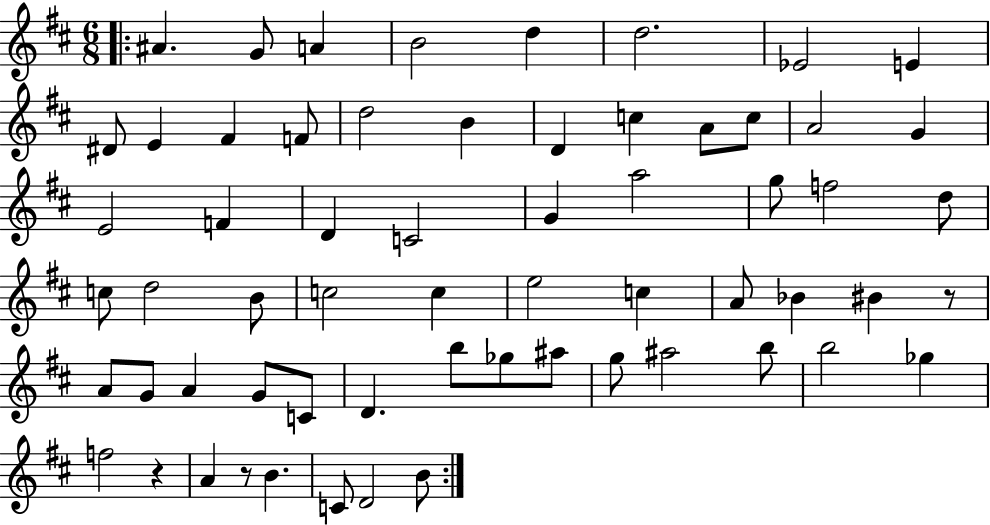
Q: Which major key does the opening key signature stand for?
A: D major